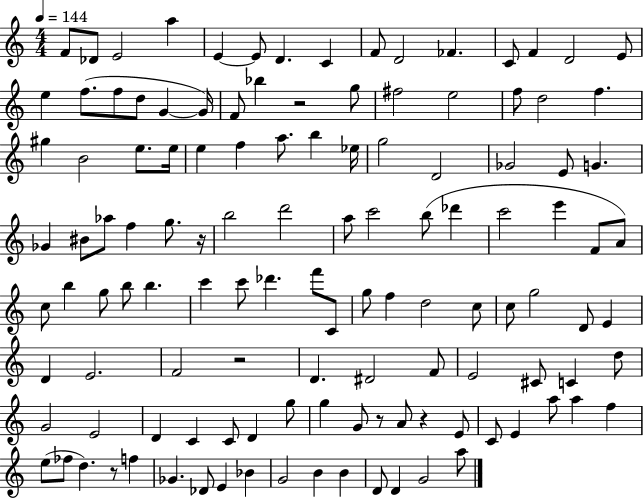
X:1
T:
M:4/4
L:1/8
Q:1/4=144
K:C
F _D E4 a2 | E2- E D3 C2 | F D4 _F3 | C F2 D4 E |
e2 (f3/2 f d G2- G/2) | F _b2 z4 g | ^f4 e4 | f d4 f3 |
^g2 B4 e3/2 e/2 | e2 f2 a3/2 b2 _e/2 | g4 D4 | _G4 E =G3 |
_G2 ^B _a f2 =g3/2 z/2 | b4 d'4 | a c'4 (b _d'2 | c'4 e'2 F A) |
c b2 g b b3 | c'2 c' _d'3 f' C | g f2 d4 c | c g4 D E2 |
D2 E6 | F4 z4 | D3 ^D4 F | E4 ^C =C2 d |
G4 E4 | D2 C2 C D2 g | g2 G z A z2 E | C E2 a a2 f2 |
(e _f d3) z =f2 | _G3 _D E2 _B2 | G4 B2 B2 | D D2 G4 a |]